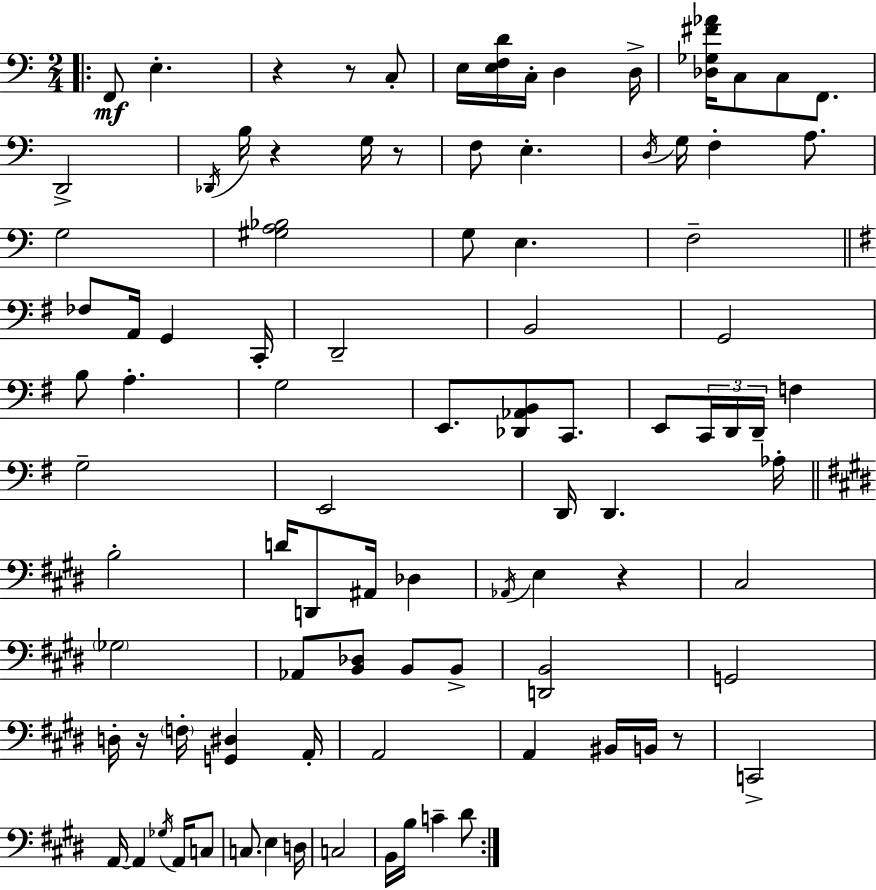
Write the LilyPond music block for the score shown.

{
  \clef bass
  \numericTimeSignature
  \time 2/4
  \key c \major
  \repeat volta 2 { \bar ".|:" f,8\mf e4.-. | r4 r8 c8-. | e16 <e f d'>16 c16-. d4 d16-> | <des ges fis' aes'>16 c8 c8 f,8. | \break d,2-> | \acciaccatura { des,16 } b16 r4 g16 r8 | f8 e4.-. | \acciaccatura { d16 } g16 f4-. a8. | \break g2 | <gis a bes>2 | g8 e4. | f2-- | \break \bar "||" \break \key g \major fes8 a,16 g,4 c,16-. | d,2-- | b,2 | g,2 | \break b8 a4.-. | g2 | e,8. <des, aes, b,>8 c,8. | e,8 \tuplet 3/2 { c,16 d,16 d,16-- } f4 | \break g2-- | e,2 | d,16 d,4. aes16-. | \bar "||" \break \key e \major b2-. | d'16 d,8 ais,16 des4 | \acciaccatura { aes,16 } e4 r4 | cis2 | \break \parenthesize ges2 | aes,8 <b, des>8 b,8 b,8-> | <d, b,>2 | g,2 | \break d16-. r16 \parenthesize f16-. <g, dis>4 a,16-. | a,2 | a,4 bis,16 b,16 r8 | c,2-> | \break a,16~ a,4 \acciaccatura { ges16 } a,16 c8 | c8. e4 d16 | c2 | b,16 b16 c'4-- dis'8 | \break }
}